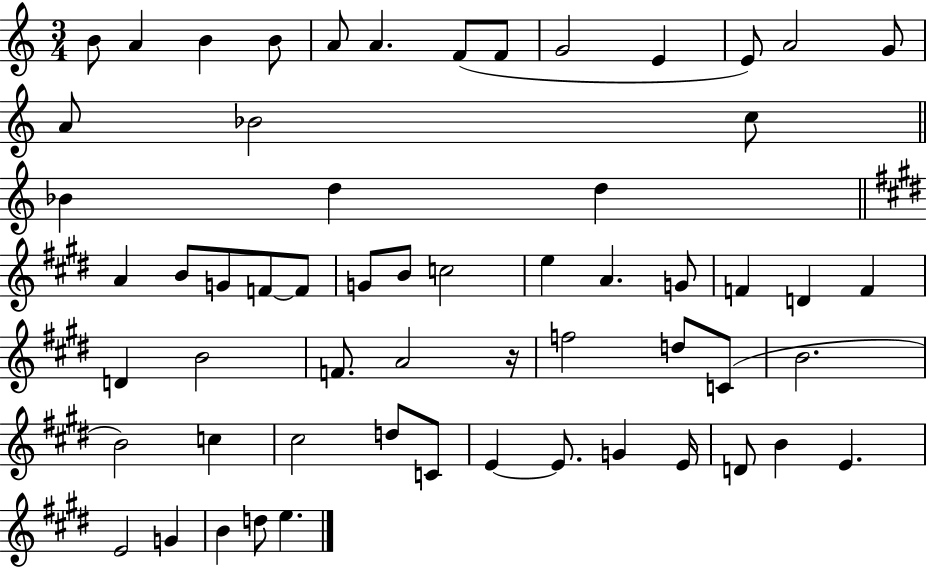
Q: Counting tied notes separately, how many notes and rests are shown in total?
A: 59